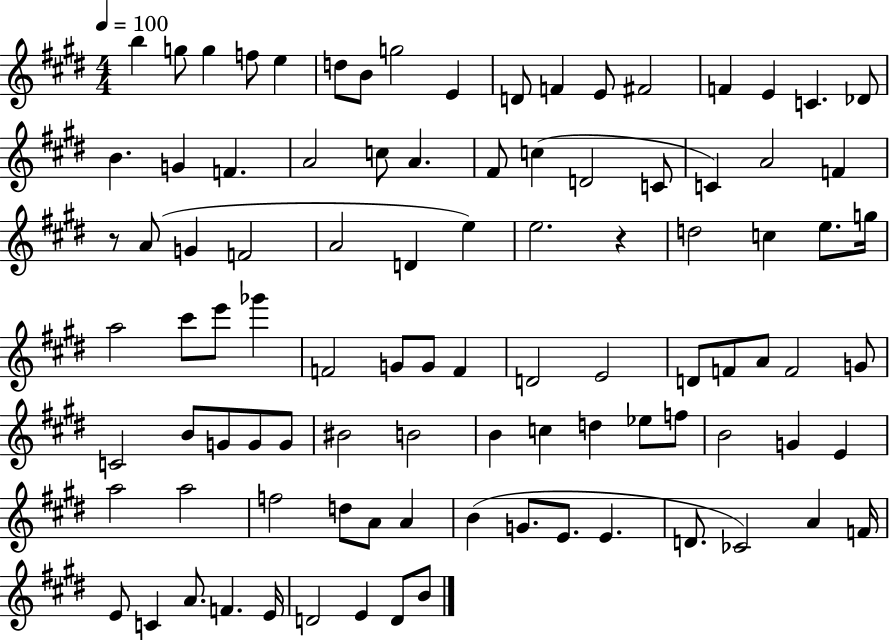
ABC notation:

X:1
T:
M:4/4
L:1/8
Q:1/4=100
K:E
b2 =g =g2 =f e2 | =d B =g4 E2 | =D =F2 E ^F4 | =F2 E2 =C3 _D |
B3 =G2 =F3 | A4 =c A3 | F (=c2 =D4 =C | =C2) A4 =F2 |
z (A =G2 =F4 | A4 =D2 e2) | e6 z2 | =d4 =c2 e3/2 =g/2 |
a4 c' e' _g'2 | =F4 =G =G =F2 | =D4 E4 | =D =F A =F4 =G |
=C4 B =G =G =G | ^B4 =B4 | B2 =c2 =d2 _e =f | B4 =G2 E2 |
a4 a4 | =f4 =d A A2 | (B2 =G3/2 E3/2 E3 | =D3/2 _C4) A2 =F/2 |
E =C2 A3/2 =F3 E/2 | =D4 E2 =D B |]